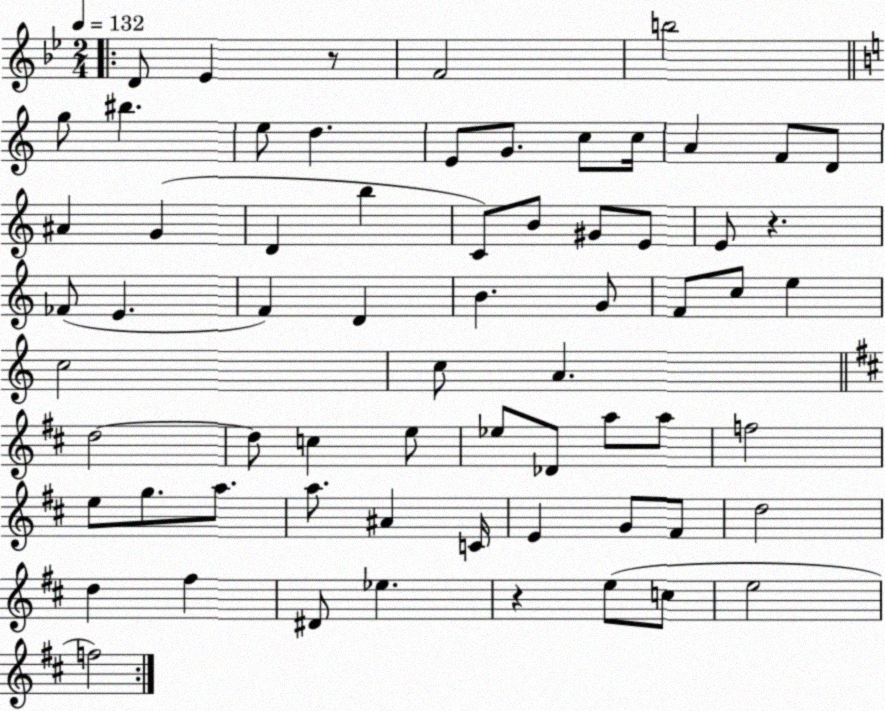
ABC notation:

X:1
T:
M:2/4
L:1/8
Q:1/4=132
K:Bb
|: D E2 z | F4 | =b4 ||
K:C
g ^b3 | e d3 | E G3/2 c c/2 | A2 F D |
^A2 (G2 | D2 b2 | C) B ^G E | E z3 |
(_F E3 | F2) D2 | B3 G | F c e2 |
c4 | c A3 ||
K:Bm
d4- | d =c2 e | _e _D a a | =f4 |
e g3/2 a3/2 | a3/2 ^A2 =C/2 | E2 G F | d4 |
d2 f2 | ^D _e3 | z2 (e =c | e4 |
=f4) :|